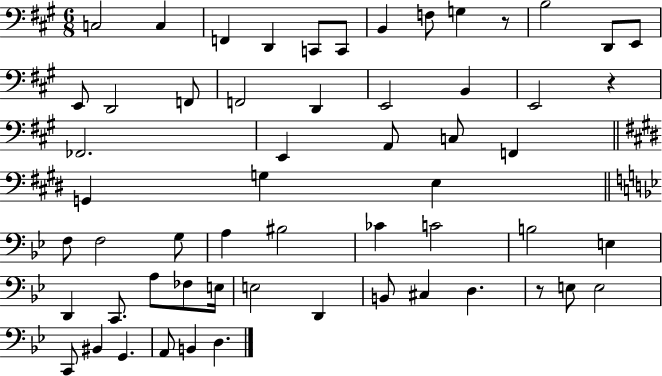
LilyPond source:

{
  \clef bass
  \numericTimeSignature
  \time 6/8
  \key a \major
  c2 c4 | f,4 d,4 c,8 c,8 | b,4 f8 g4 r8 | b2 d,8 e,8 | \break e,8 d,2 f,8 | f,2 d,4 | e,2 b,4 | e,2 r4 | \break fes,2. | e,4 a,8 c8 f,4 | \bar "||" \break \key e \major g,4 g4 e4 | \bar "||" \break \key g \minor f8 f2 g8 | a4 bis2 | ces'4 c'2 | b2 e4 | \break d,4 c,8. a8 fes8 e16 | e2 d,4 | b,8 cis4 d4. | r8 e8 e2 | \break c,8 bis,4 g,4. | a,8 b,4 d4. | \bar "|."
}